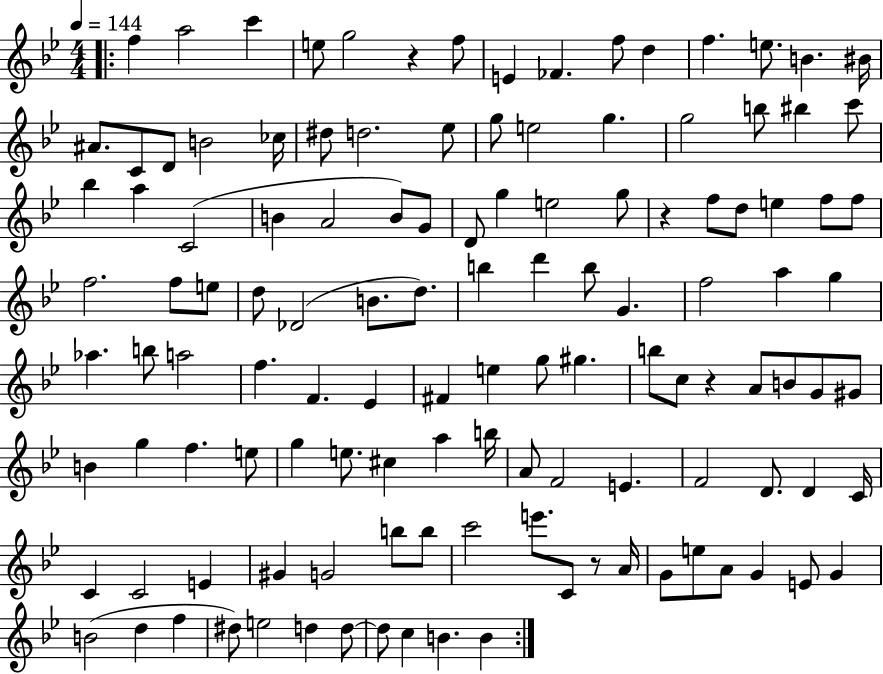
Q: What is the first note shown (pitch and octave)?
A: F5